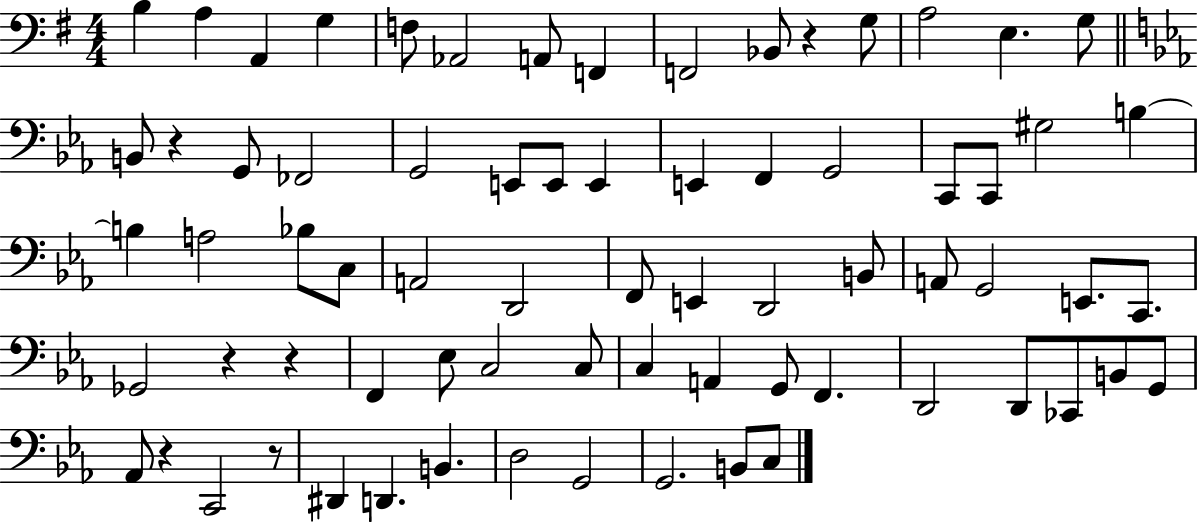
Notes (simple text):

B3/q A3/q A2/q G3/q F3/e Ab2/h A2/e F2/q F2/h Bb2/e R/q G3/e A3/h E3/q. G3/e B2/e R/q G2/e Fb2/h G2/h E2/e E2/e E2/q E2/q F2/q G2/h C2/e C2/e G#3/h B3/q B3/q A3/h Bb3/e C3/e A2/h D2/h F2/e E2/q D2/h B2/e A2/e G2/h E2/e. C2/e. Gb2/h R/q R/q F2/q Eb3/e C3/h C3/e C3/q A2/q G2/e F2/q. D2/h D2/e Cb2/e B2/e G2/e Ab2/e R/q C2/h R/e D#2/q D2/q. B2/q. D3/h G2/h G2/h. B2/e C3/e